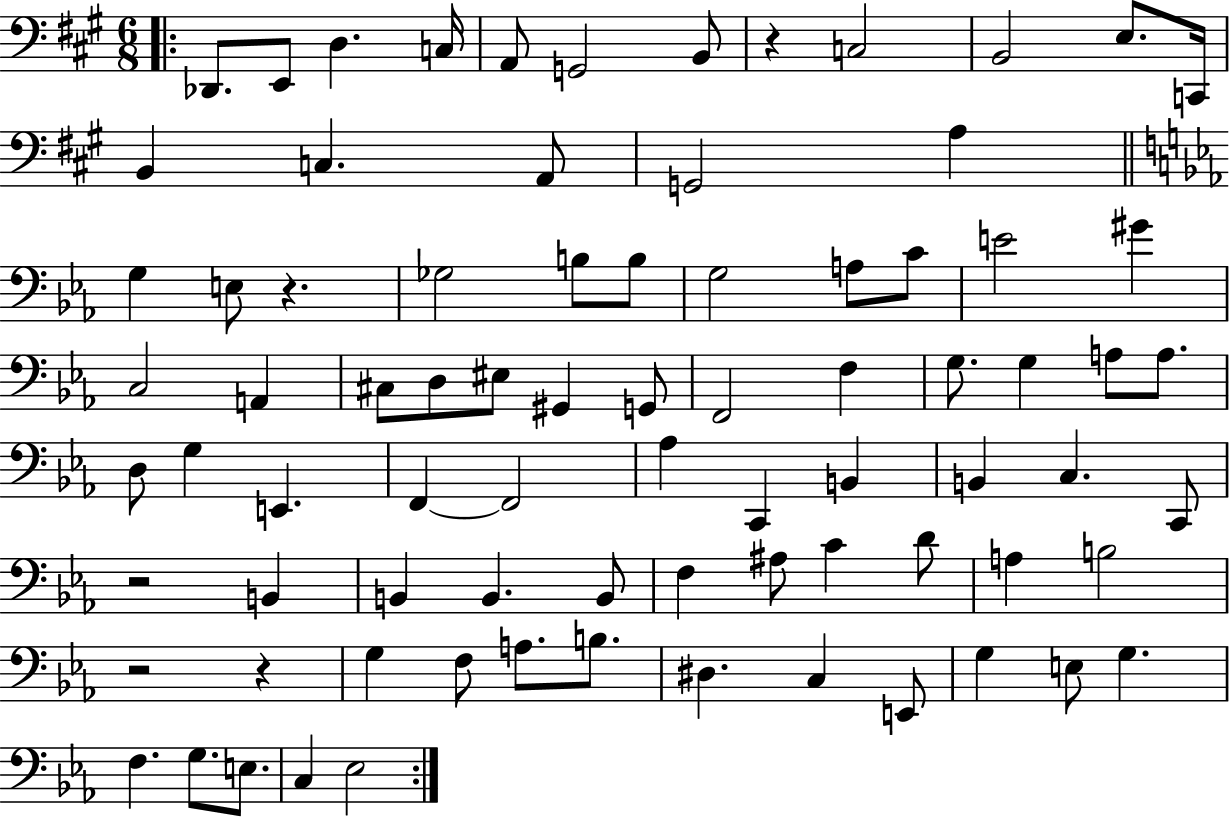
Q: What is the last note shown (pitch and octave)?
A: Eb3